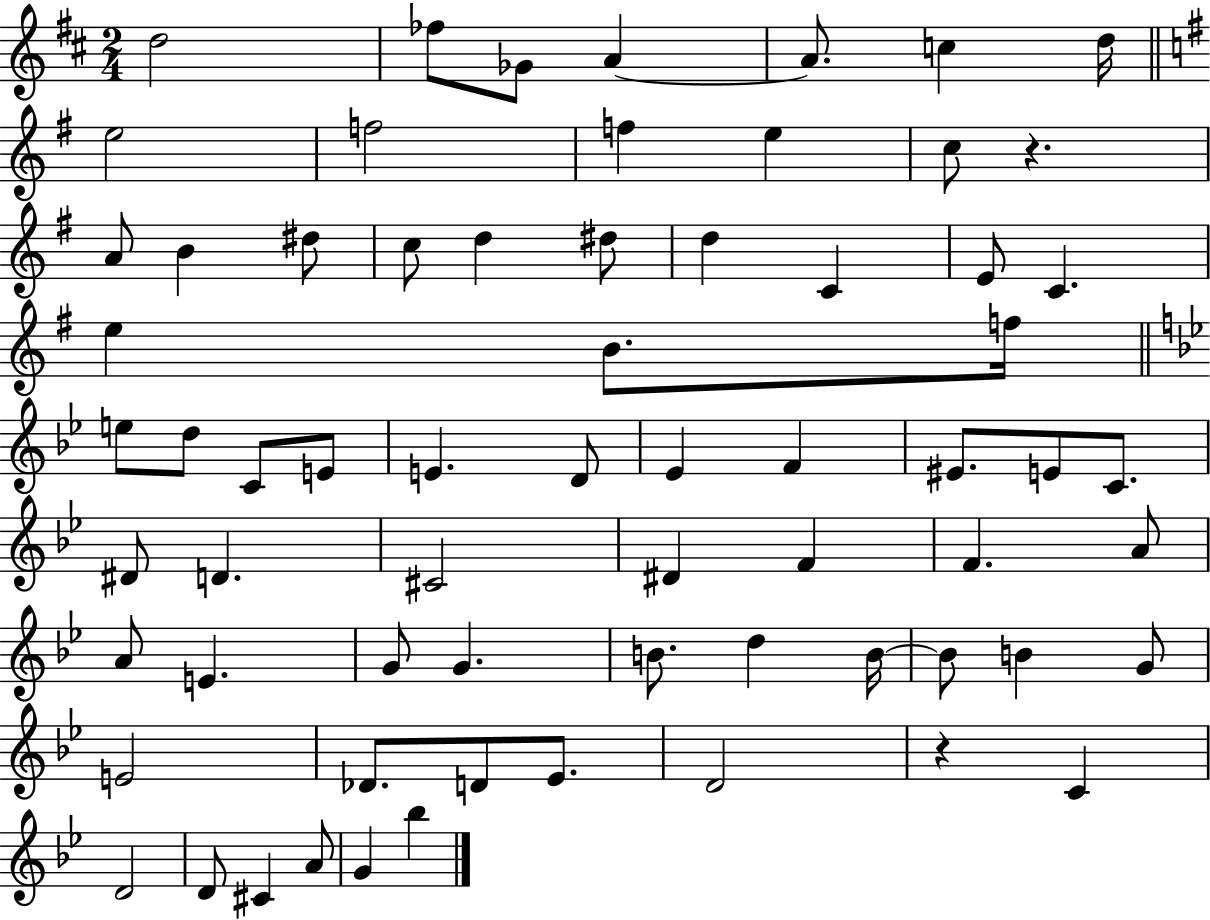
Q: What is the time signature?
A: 2/4